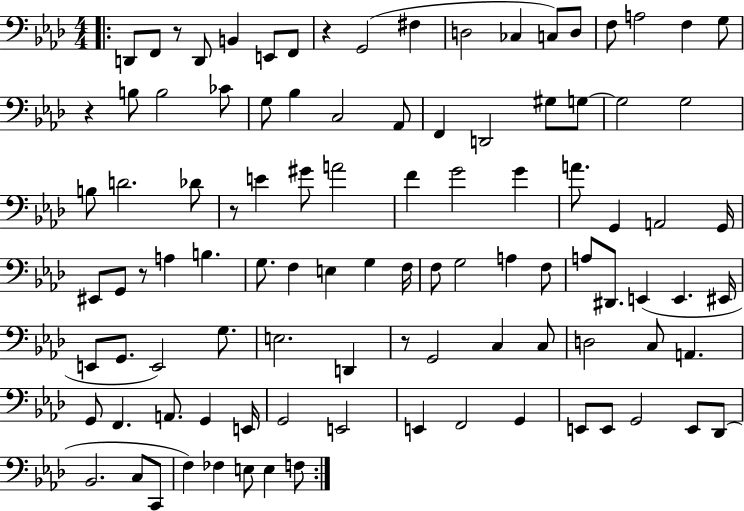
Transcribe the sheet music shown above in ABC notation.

X:1
T:
M:4/4
L:1/8
K:Ab clef=bass
|: =D,, F,, z =D,, =B,,2 =E,, F,, | z2 (G,,4 ^F,2 | =D,4 _C,2 =C,) =D, | F, =A,4 F,2 G, |
z2 =B, =B,4 _C | G, B,2 C,4 A,, | F,,2 =D,,4 ^G, =G,- | G,4 G,4 |
=B, =D6 _D | z =E2 ^G =A4 | F2 G4 G2 | =A3/2 G,,2 =A,,4 G,,/2 |
^E,, G,, z =A,2 =B,3 | G,3/2 F,2 =E,2 G,2 F,/2 | F, G,4 =A,2 F, | =A, ^D,,3/2 (=E,,2 =E,,3 ^E,,/2 |
=E,, G,,3/2 =E,,4) G,3/2 | =E,6 =D,,2 | z G,,4 C,2 C, | =D,4 C, =A,,3 |
G,, F,,3 =A,,3/2 G,,2 =E,,/2 | G,,4 =E,,4 | =E,,2 F,,4 G,,2 | =E,, =E,, G,,4 =E,, (D,, |
B,,6 C, C,, | F,2) _F,2 =E, =E,2 =F, :|